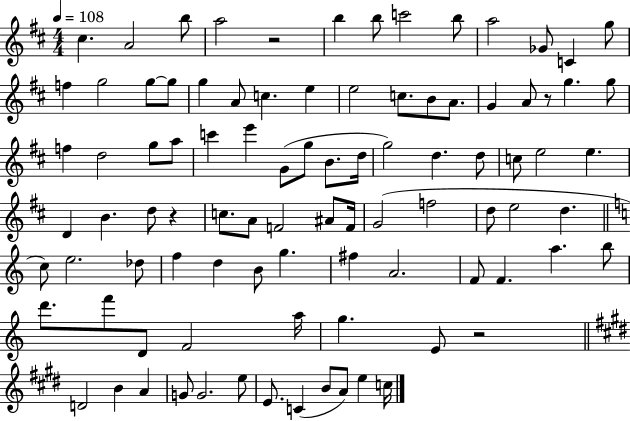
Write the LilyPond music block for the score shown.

{
  \clef treble
  \numericTimeSignature
  \time 4/4
  \key d \major
  \tempo 4 = 108
  cis''4. a'2 b''8 | a''2 r2 | b''4 b''8 c'''2 b''8 | a''2 ges'8 c'4 g''8 | \break f''4 g''2 g''8~ g''8 | g''4 a'8 c''4. e''4 | e''2 c''8. b'8 a'8. | g'4 a'8 r8 g''4. g''8 | \break f''4 d''2 g''8 a''8 | c'''4 e'''4 g'8( g''8 b'8. d''16 | g''2) d''4. d''8 | c''8 e''2 e''4. | \break d'4 b'4. d''8 r4 | c''8. a'8 f'2 ais'8 f'16 | g'2( f''2 | d''8 e''2 d''4. | \break \bar "||" \break \key a \minor c''8) e''2. des''8 | f''4 d''4 b'8 g''4. | fis''4 a'2. | f'8 f'4. a''4. b''8 | \break d'''8. f'''8 d'8 f'2 a''16 | g''4. e'8 r2 | \bar "||" \break \key e \major d'2 b'4 a'4 | g'8 g'2. e''8 | e'8. c'4( b'8 a'8) e''4 c''16 | \bar "|."
}